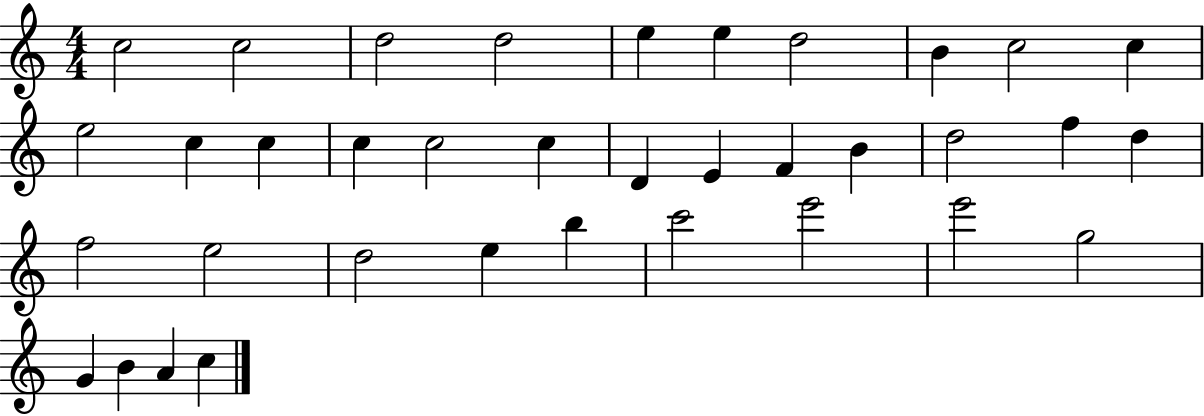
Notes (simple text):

C5/h C5/h D5/h D5/h E5/q E5/q D5/h B4/q C5/h C5/q E5/h C5/q C5/q C5/q C5/h C5/q D4/q E4/q F4/q B4/q D5/h F5/q D5/q F5/h E5/h D5/h E5/q B5/q C6/h E6/h E6/h G5/h G4/q B4/q A4/q C5/q